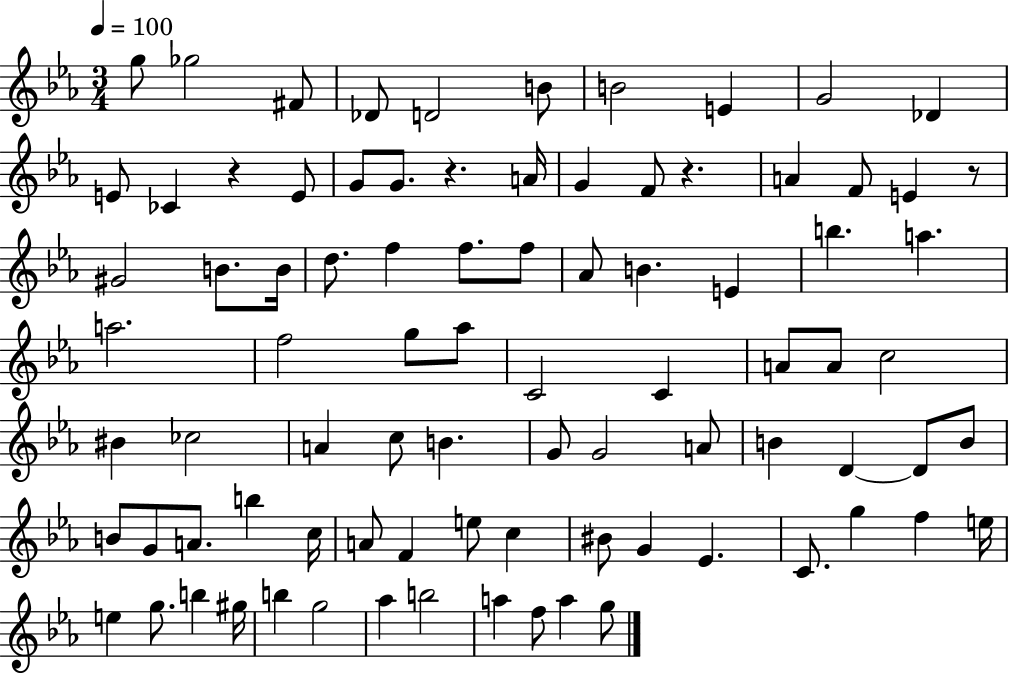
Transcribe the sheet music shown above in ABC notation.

X:1
T:
M:3/4
L:1/8
Q:1/4=100
K:Eb
g _g4 ^F | _D =D4 =B | =B4 =E2 | G4 _D2 |
=E _C2 z2 =E | G G3/2 z3 =A/2 | G2 F z3 | =A2 F =E2 z |
^G4 =B3/2 =B/2 | d3/2 f2 f3/2 f | A =B3 =E2 | =b3 =a3 |
=a6 | f4 g a | C4 C2 | =A =A c4 |
^B2 _c4 | =A2 c =B3 | G G4 =A | =B2 D2- D =B |
=B G =A3/2 =b2 c/2 | =A F2 =e c2 | ^B G2 E3 | C3/2 g2 f2 =e/2 |
=e2 g3/2 =b2 ^g/2 | =b2 g4 | a2 =b4 | =a2 f =a2 g |]